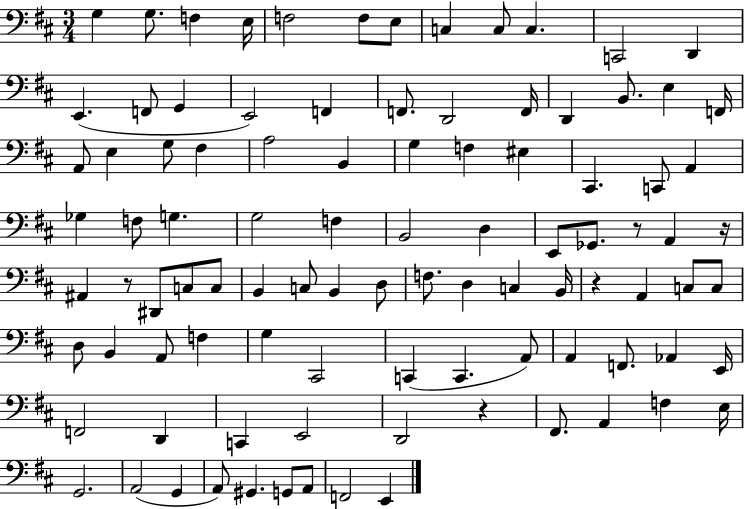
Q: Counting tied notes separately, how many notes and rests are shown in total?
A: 97